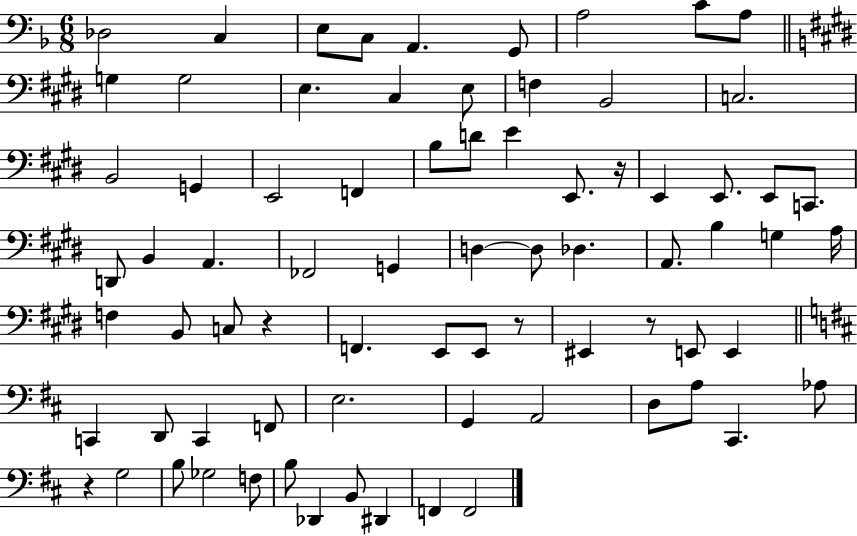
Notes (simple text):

Db3/h C3/q E3/e C3/e A2/q. G2/e A3/h C4/e A3/e G3/q G3/h E3/q. C#3/q E3/e F3/q B2/h C3/h. B2/h G2/q E2/h F2/q B3/e D4/e E4/q E2/e. R/s E2/q E2/e. E2/e C2/e. D2/e B2/q A2/q. Fb2/h G2/q D3/q D3/e Db3/q. A2/e. B3/q G3/q A3/s F3/q B2/e C3/e R/q F2/q. E2/e E2/e R/e E#2/q R/e E2/e E2/q C2/q D2/e C2/q F2/e E3/h. G2/q A2/h D3/e A3/e C#2/q. Ab3/e R/q G3/h B3/e Gb3/h F3/e B3/e Db2/q B2/e D#2/q F2/q F2/h